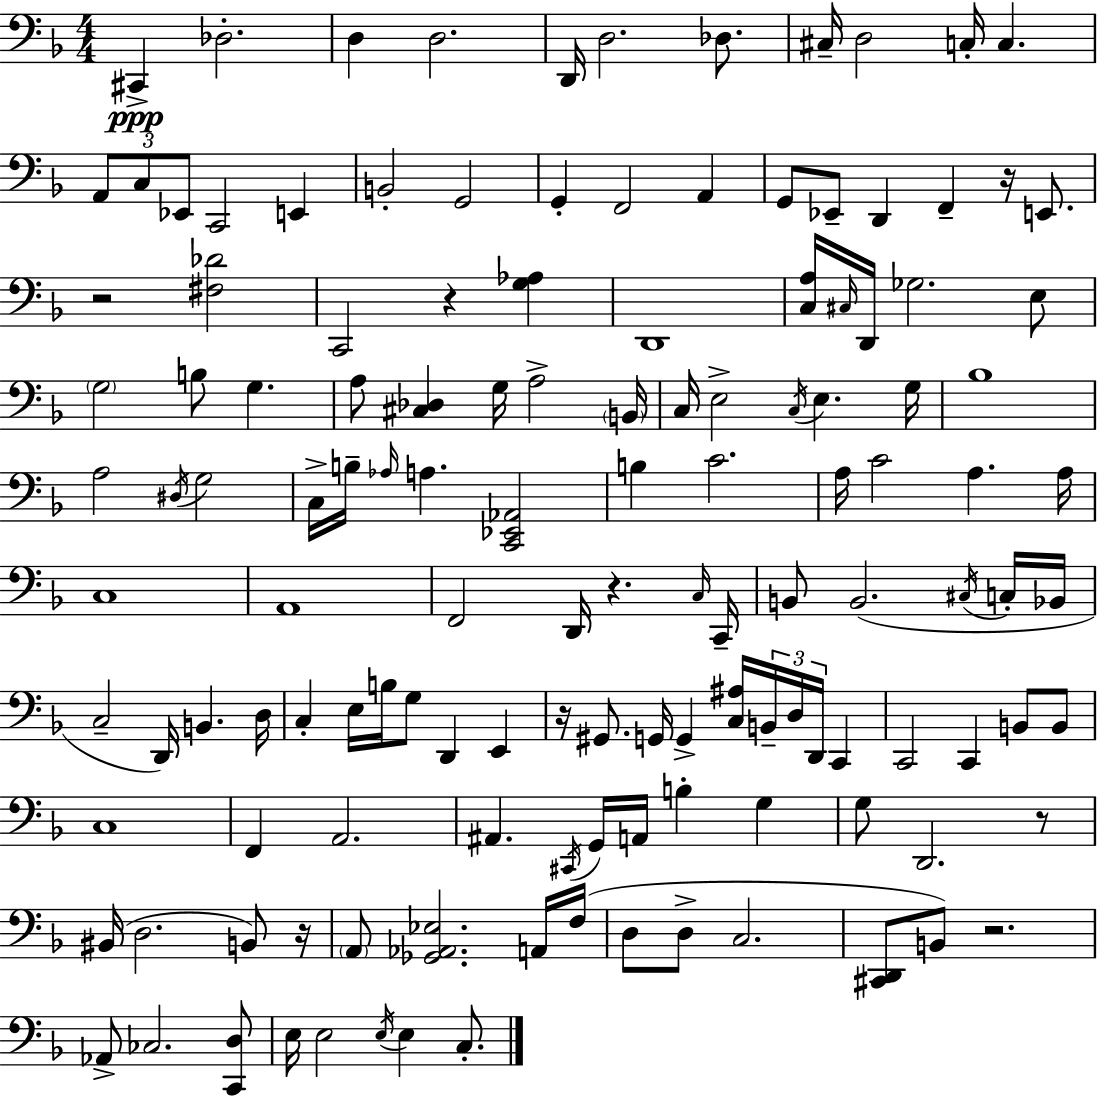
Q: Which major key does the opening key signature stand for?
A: F major